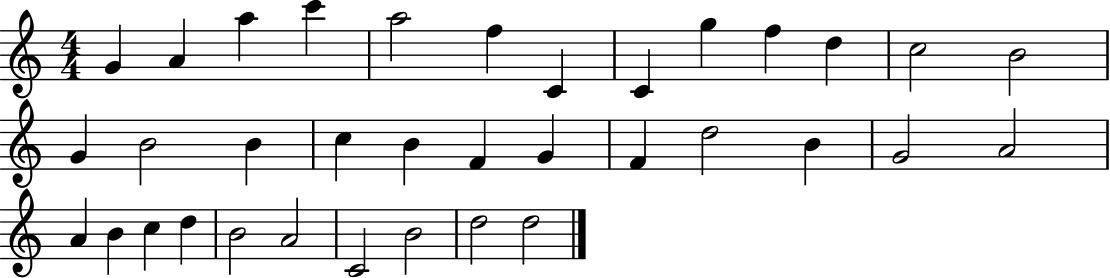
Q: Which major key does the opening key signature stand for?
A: C major